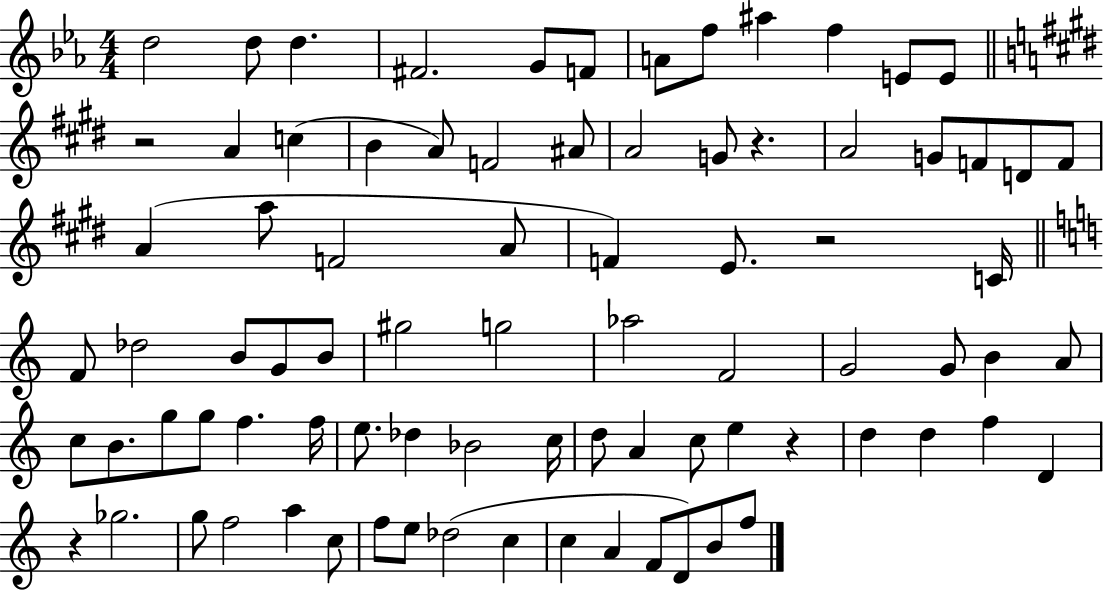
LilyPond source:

{
  \clef treble
  \numericTimeSignature
  \time 4/4
  \key ees \major
  d''2 d''8 d''4. | fis'2. g'8 f'8 | a'8 f''8 ais''4 f''4 e'8 e'8 | \bar "||" \break \key e \major r2 a'4 c''4( | b'4 a'8) f'2 ais'8 | a'2 g'8 r4. | a'2 g'8 f'8 d'8 f'8 | \break a'4( a''8 f'2 a'8 | f'4) e'8. r2 c'16 | \bar "||" \break \key c \major f'8 des''2 b'8 g'8 b'8 | gis''2 g''2 | aes''2 f'2 | g'2 g'8 b'4 a'8 | \break c''8 b'8. g''8 g''8 f''4. f''16 | e''8. des''4 bes'2 c''16 | d''8 a'4 c''8 e''4 r4 | d''4 d''4 f''4 d'4 | \break r4 ges''2. | g''8 f''2 a''4 c''8 | f''8 e''8 des''2( c''4 | c''4 a'4 f'8 d'8) b'8 f''8 | \break \bar "|."
}